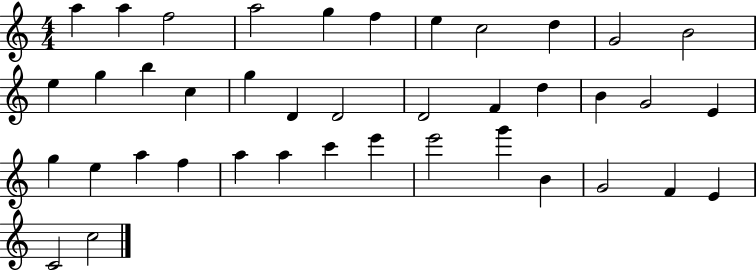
X:1
T:
M:4/4
L:1/8
K:C
a2 a2 f4 | a4 g2 f2 | e2 c4 d2 | G4 B4 |
e2 g2 b2 c2 | g2 D2 D4 | D4 F2 d2 | B2 G4 E2 |
g2 e2 a2 f2 | a2 a2 c'2 e'2 | e'4 g'2 B2 | G4 F2 E2 |
C4 c4 |]